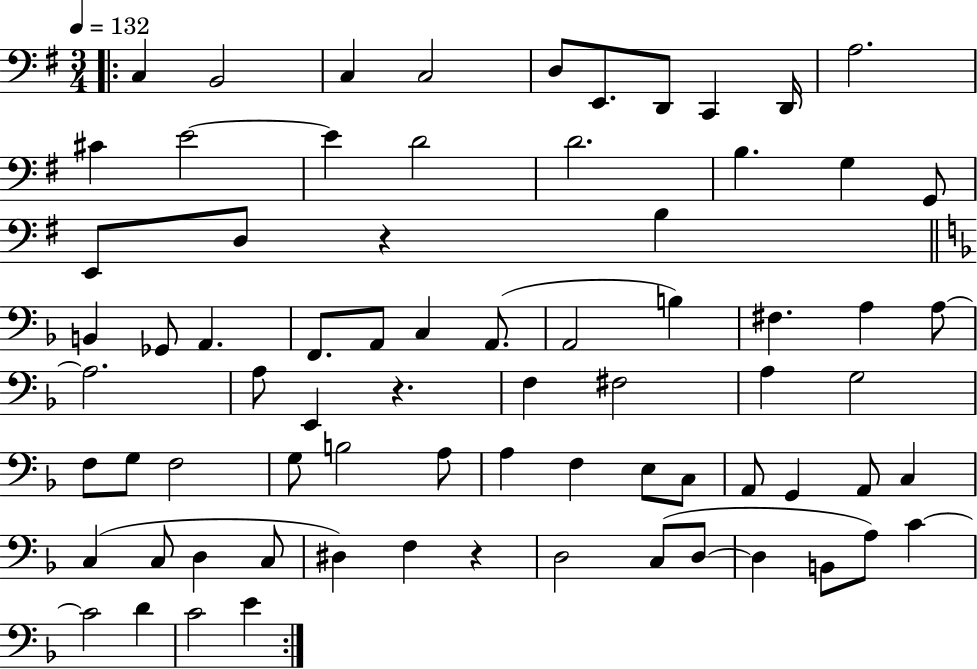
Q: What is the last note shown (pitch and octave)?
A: E4